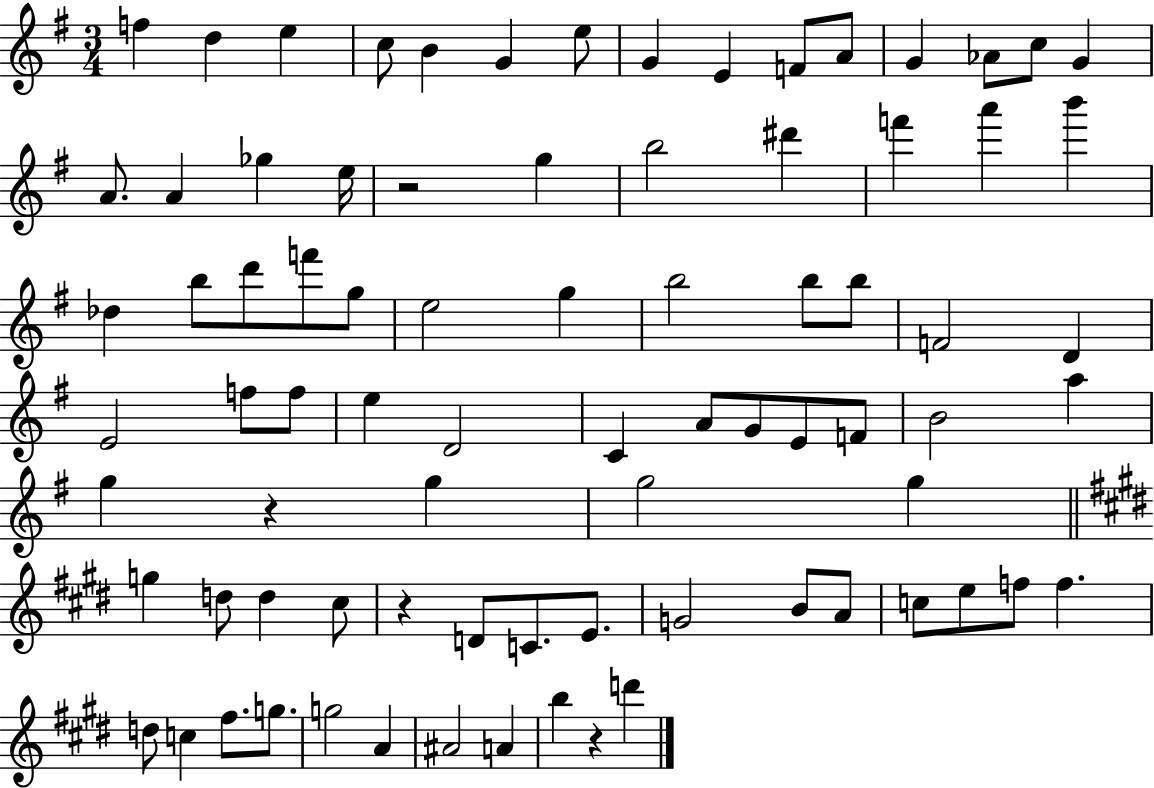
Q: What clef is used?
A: treble